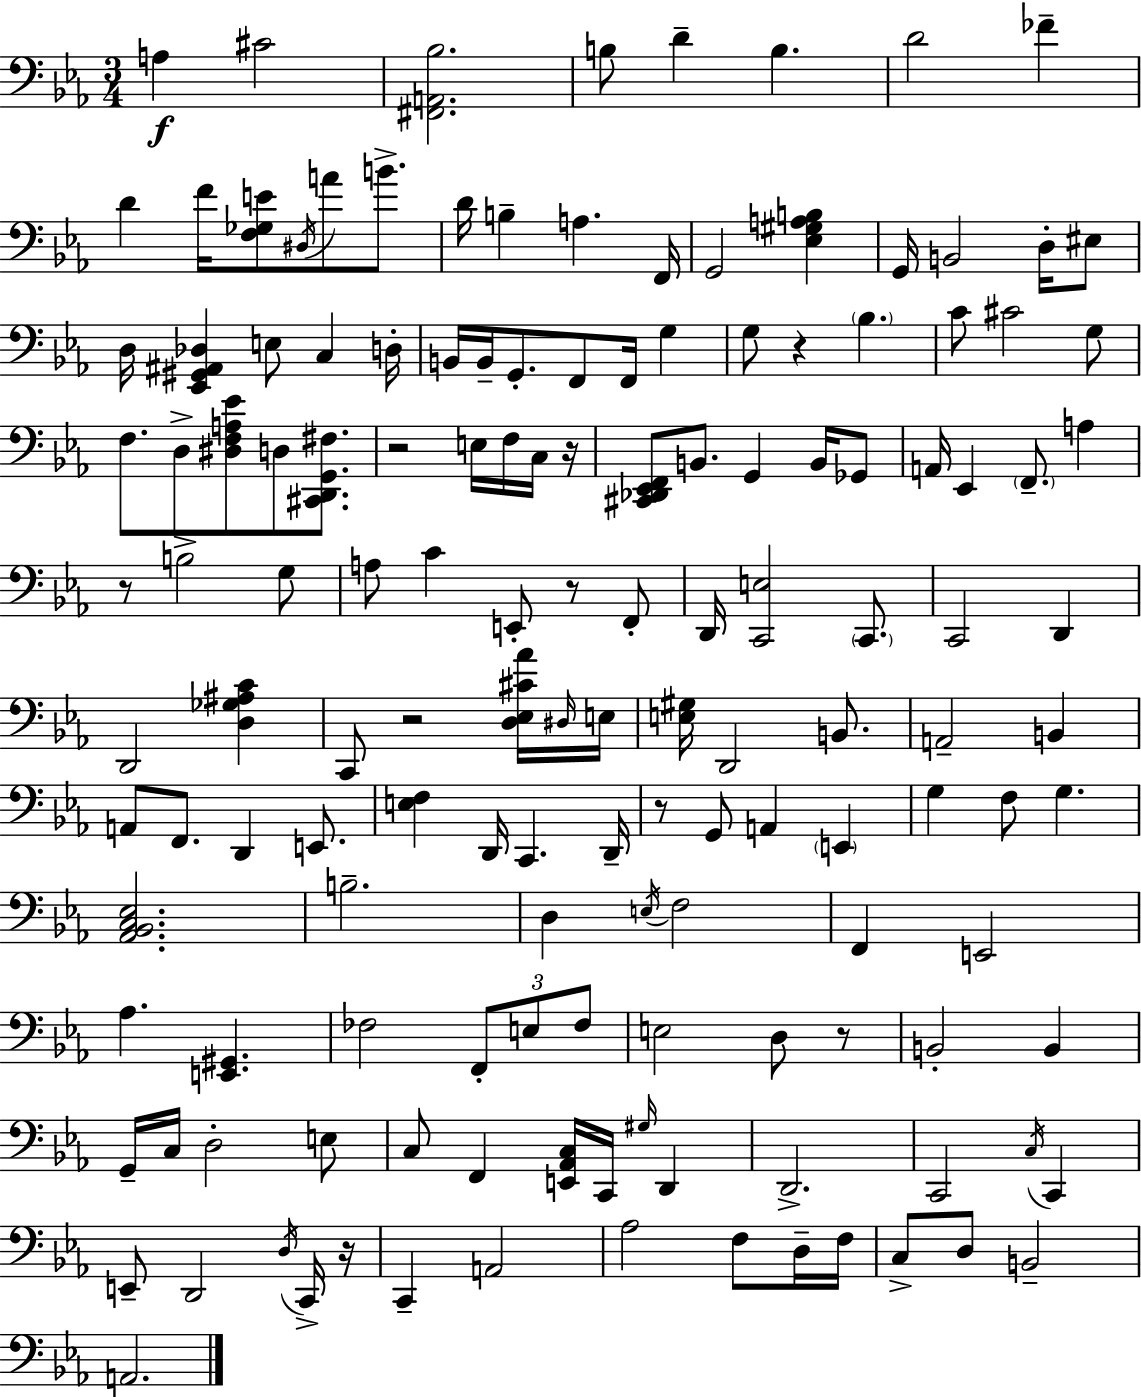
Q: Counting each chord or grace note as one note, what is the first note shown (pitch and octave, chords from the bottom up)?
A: A3